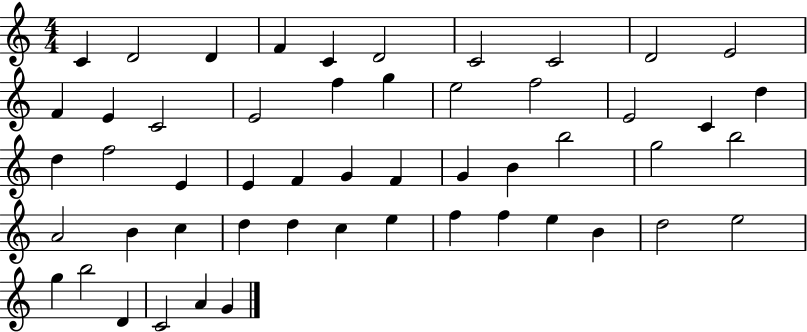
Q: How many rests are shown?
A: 0